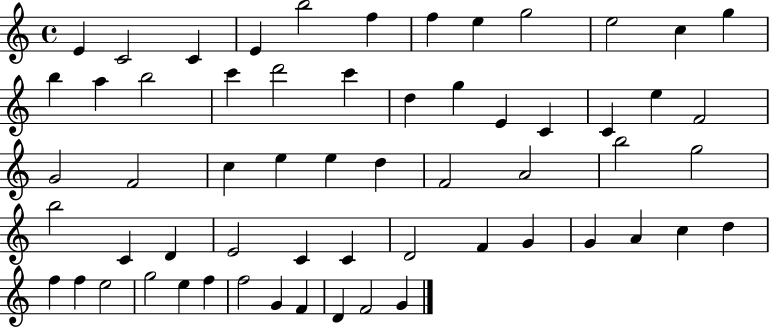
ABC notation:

X:1
T:
M:C
L:1/8
K:C
E2 C4 C2 | E2 b4 f2 | f2 e2 g4 | e4 c2 g2 |
b2 a2 b4 | c'2 d'4 c'2 | d2 g2 E2 C2 | C2 e2 F4 |
G4 F4 | c2 e2 e2 d2 | F4 A4 | b4 g4 |
b4 C2 D2 | E4 C2 C2 | D4 F2 G2 | G2 A2 c2 d2 |
f2 f2 e4 | g4 e2 f2 | f4 G2 F2 | D2 F4 G2 |]